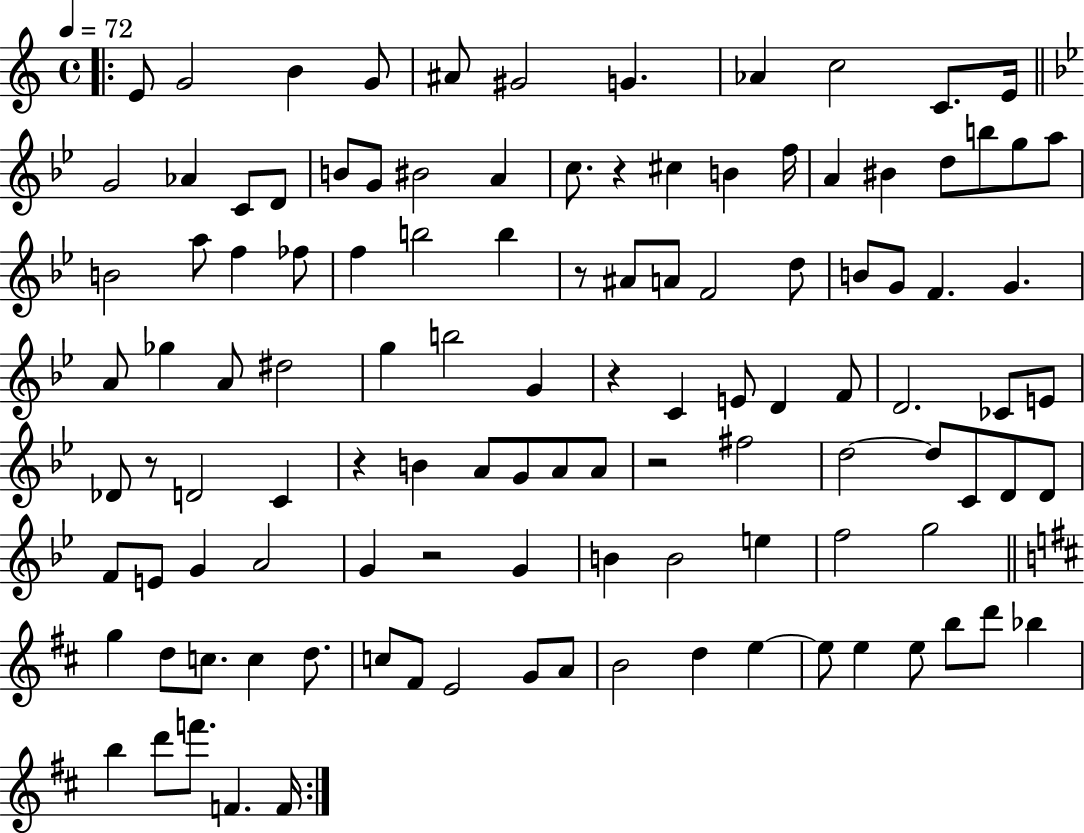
E4/e G4/h B4/q G4/e A#4/e G#4/h G4/q. Ab4/q C5/h C4/e. E4/s G4/h Ab4/q C4/e D4/e B4/e G4/e B#4/h A4/q C5/e. R/q C#5/q B4/q F5/s A4/q B#4/q D5/e B5/e G5/e A5/e B4/h A5/e F5/q Fb5/e F5/q B5/h B5/q R/e A#4/e A4/e F4/h D5/e B4/e G4/e F4/q. G4/q. A4/e Gb5/q A4/e D#5/h G5/q B5/h G4/q R/q C4/q E4/e D4/q F4/e D4/h. Cb4/e E4/e Db4/e R/e D4/h C4/q R/q B4/q A4/e G4/e A4/e A4/e R/h F#5/h D5/h D5/e C4/e D4/e D4/e F4/e E4/e G4/q A4/h G4/q R/h G4/q B4/q B4/h E5/q F5/h G5/h G5/q D5/e C5/e. C5/q D5/e. C5/e F#4/e E4/h G4/e A4/e B4/h D5/q E5/q E5/e E5/q E5/e B5/e D6/e Bb5/q B5/q D6/e F6/e. F4/q. F4/s